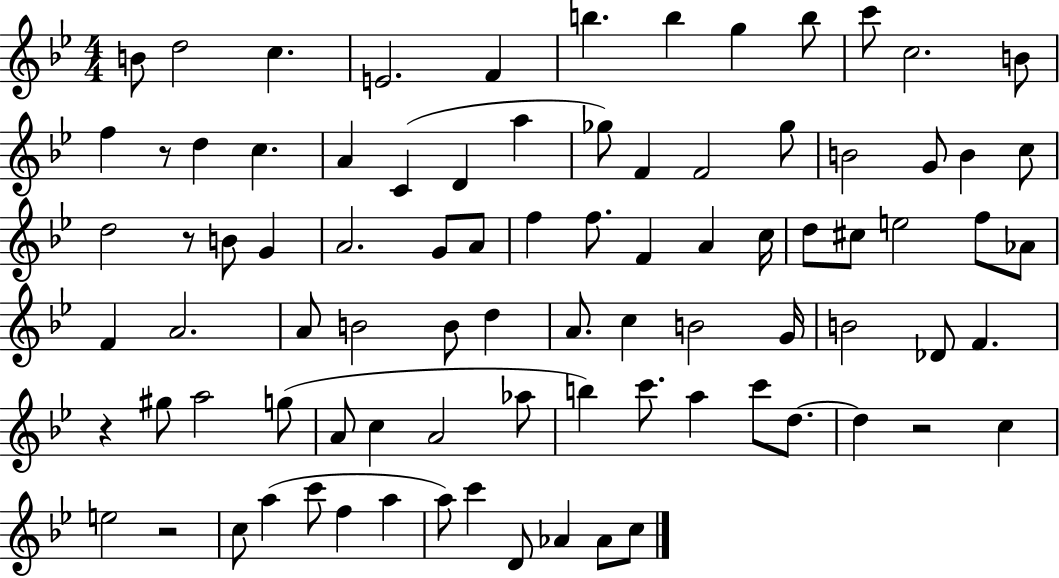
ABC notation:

X:1
T:
M:4/4
L:1/8
K:Bb
=B d4 c3 | =E6 F2 | =b3 =b2 g2 =b | c' c6 =B |
f2 z d2 c3 | A2 (C2 D2 a2 | _g) F2 F4 _g | =B4 G =B2 c |
d4 z =B G2 | A6 G A | f2 f3/2 F2 A2 c/2 | d ^c =e4 f _A |
F2 A6 | A =B4 =B d2 | A3/2 c2 =B4 G/2 | =B4 _D F3 |
z2 ^g a4 (=g | A c2 A4 _a | =b2) c'3/2 a2 c' d3/2- | d2 z4 c2 |
=e4 z4 | c (a2 c' f2 a2 | a) c'2 D _A2 _A c |]